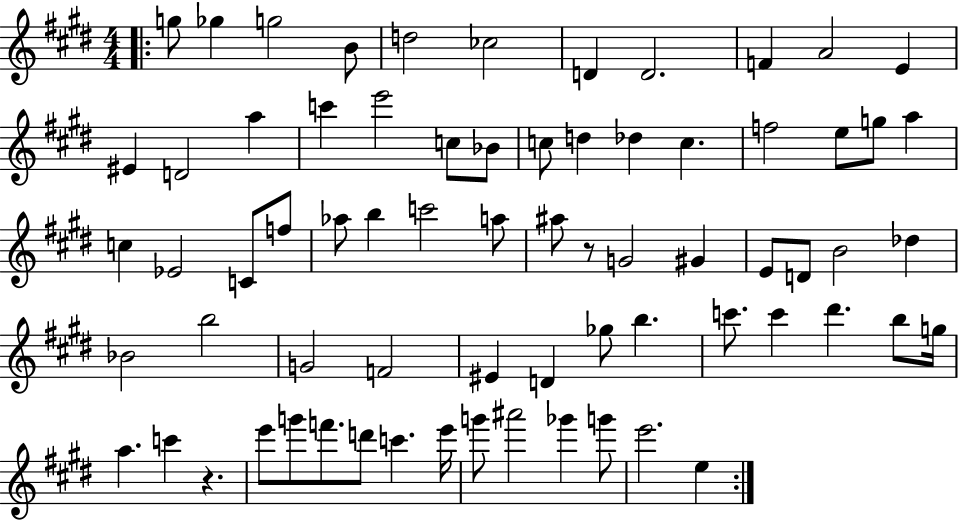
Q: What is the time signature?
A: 4/4